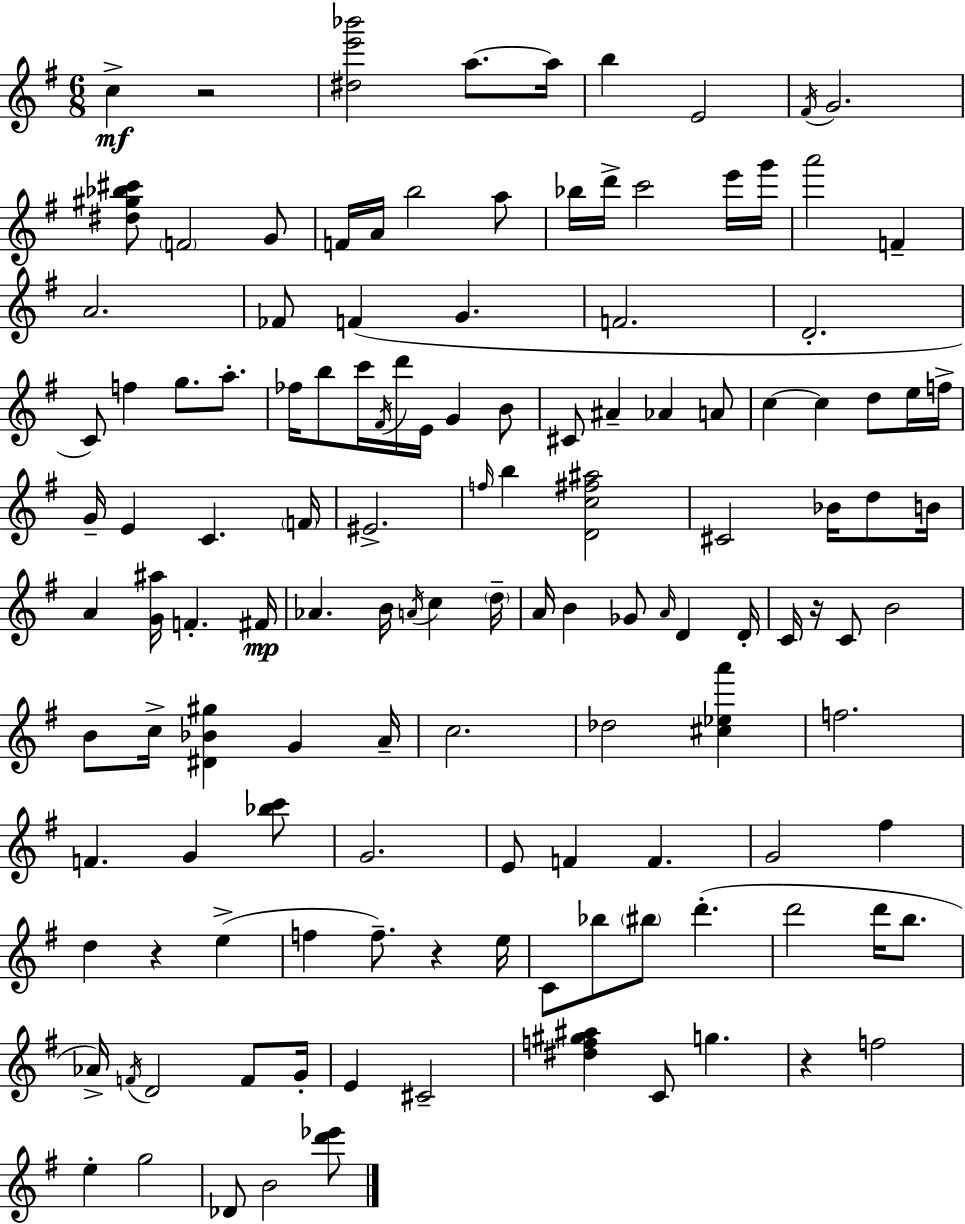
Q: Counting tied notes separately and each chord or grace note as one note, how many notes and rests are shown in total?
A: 130